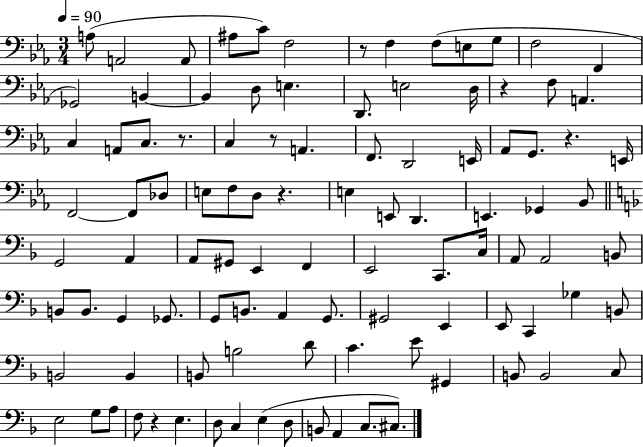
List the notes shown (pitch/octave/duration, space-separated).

A3/e A2/h A2/e A#3/e C4/e F3/h R/e F3/q F3/e E3/e G3/e F3/h F2/q Gb2/h B2/q B2/q D3/e E3/q. D2/e. E3/h D3/s R/q F3/e A2/q. C3/q A2/e C3/e. R/e. C3/q R/e A2/q. F2/e. D2/h E2/s Ab2/e G2/e. R/q. E2/s F2/h F2/e Db3/e E3/e F3/e D3/e R/q. E3/q E2/e D2/q. E2/q. Gb2/q Bb2/e G2/h A2/q A2/e G#2/e E2/q F2/q E2/h C2/e. C3/s A2/e A2/h B2/e B2/e B2/e. G2/q Gb2/e. G2/e B2/e. A2/q G2/e. G#2/h E2/q E2/e C2/q Gb3/q B2/e B2/h B2/q B2/e B3/h D4/e C4/q. E4/e G#2/q B2/e B2/h C3/e E3/h G3/e A3/e F3/e R/q E3/q. D3/e C3/q E3/q D3/e B2/e A2/q C3/e. C#3/e.